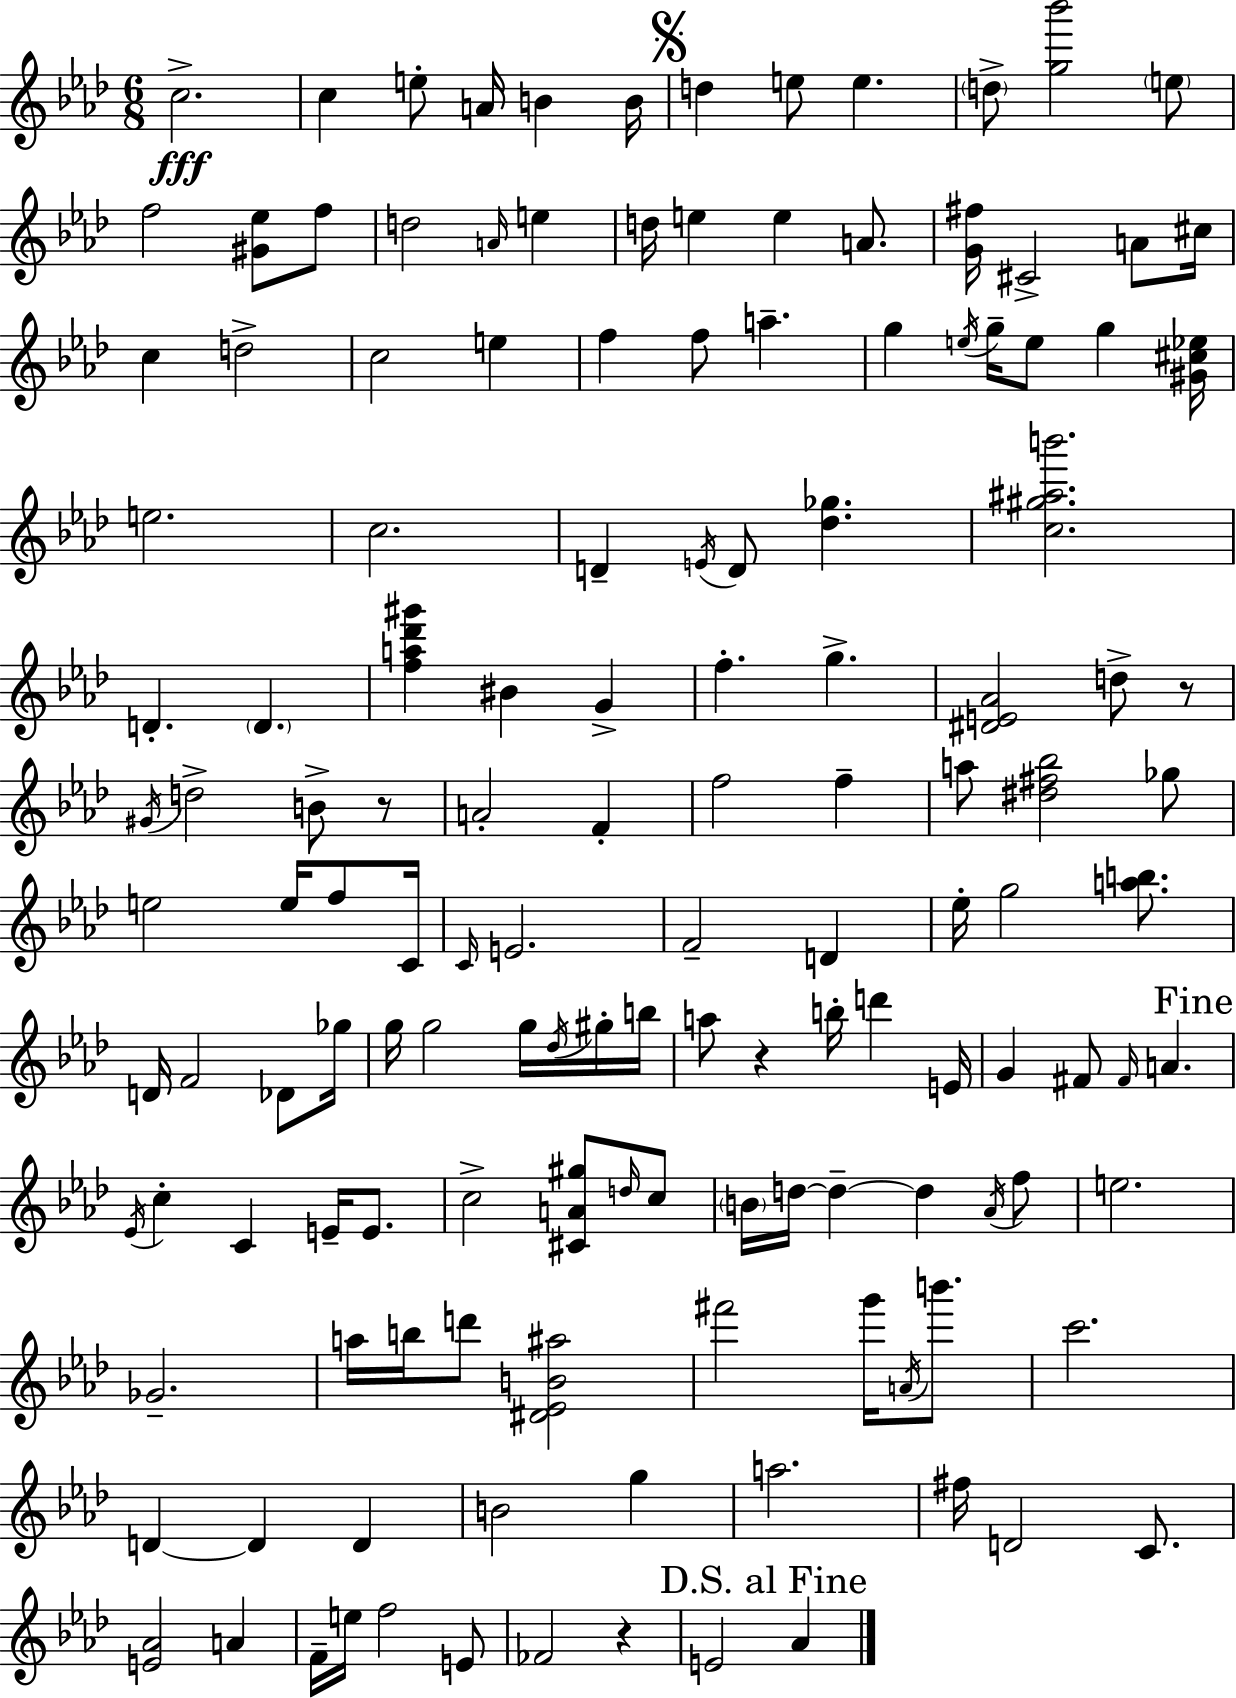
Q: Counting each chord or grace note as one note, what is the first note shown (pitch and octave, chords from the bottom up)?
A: C5